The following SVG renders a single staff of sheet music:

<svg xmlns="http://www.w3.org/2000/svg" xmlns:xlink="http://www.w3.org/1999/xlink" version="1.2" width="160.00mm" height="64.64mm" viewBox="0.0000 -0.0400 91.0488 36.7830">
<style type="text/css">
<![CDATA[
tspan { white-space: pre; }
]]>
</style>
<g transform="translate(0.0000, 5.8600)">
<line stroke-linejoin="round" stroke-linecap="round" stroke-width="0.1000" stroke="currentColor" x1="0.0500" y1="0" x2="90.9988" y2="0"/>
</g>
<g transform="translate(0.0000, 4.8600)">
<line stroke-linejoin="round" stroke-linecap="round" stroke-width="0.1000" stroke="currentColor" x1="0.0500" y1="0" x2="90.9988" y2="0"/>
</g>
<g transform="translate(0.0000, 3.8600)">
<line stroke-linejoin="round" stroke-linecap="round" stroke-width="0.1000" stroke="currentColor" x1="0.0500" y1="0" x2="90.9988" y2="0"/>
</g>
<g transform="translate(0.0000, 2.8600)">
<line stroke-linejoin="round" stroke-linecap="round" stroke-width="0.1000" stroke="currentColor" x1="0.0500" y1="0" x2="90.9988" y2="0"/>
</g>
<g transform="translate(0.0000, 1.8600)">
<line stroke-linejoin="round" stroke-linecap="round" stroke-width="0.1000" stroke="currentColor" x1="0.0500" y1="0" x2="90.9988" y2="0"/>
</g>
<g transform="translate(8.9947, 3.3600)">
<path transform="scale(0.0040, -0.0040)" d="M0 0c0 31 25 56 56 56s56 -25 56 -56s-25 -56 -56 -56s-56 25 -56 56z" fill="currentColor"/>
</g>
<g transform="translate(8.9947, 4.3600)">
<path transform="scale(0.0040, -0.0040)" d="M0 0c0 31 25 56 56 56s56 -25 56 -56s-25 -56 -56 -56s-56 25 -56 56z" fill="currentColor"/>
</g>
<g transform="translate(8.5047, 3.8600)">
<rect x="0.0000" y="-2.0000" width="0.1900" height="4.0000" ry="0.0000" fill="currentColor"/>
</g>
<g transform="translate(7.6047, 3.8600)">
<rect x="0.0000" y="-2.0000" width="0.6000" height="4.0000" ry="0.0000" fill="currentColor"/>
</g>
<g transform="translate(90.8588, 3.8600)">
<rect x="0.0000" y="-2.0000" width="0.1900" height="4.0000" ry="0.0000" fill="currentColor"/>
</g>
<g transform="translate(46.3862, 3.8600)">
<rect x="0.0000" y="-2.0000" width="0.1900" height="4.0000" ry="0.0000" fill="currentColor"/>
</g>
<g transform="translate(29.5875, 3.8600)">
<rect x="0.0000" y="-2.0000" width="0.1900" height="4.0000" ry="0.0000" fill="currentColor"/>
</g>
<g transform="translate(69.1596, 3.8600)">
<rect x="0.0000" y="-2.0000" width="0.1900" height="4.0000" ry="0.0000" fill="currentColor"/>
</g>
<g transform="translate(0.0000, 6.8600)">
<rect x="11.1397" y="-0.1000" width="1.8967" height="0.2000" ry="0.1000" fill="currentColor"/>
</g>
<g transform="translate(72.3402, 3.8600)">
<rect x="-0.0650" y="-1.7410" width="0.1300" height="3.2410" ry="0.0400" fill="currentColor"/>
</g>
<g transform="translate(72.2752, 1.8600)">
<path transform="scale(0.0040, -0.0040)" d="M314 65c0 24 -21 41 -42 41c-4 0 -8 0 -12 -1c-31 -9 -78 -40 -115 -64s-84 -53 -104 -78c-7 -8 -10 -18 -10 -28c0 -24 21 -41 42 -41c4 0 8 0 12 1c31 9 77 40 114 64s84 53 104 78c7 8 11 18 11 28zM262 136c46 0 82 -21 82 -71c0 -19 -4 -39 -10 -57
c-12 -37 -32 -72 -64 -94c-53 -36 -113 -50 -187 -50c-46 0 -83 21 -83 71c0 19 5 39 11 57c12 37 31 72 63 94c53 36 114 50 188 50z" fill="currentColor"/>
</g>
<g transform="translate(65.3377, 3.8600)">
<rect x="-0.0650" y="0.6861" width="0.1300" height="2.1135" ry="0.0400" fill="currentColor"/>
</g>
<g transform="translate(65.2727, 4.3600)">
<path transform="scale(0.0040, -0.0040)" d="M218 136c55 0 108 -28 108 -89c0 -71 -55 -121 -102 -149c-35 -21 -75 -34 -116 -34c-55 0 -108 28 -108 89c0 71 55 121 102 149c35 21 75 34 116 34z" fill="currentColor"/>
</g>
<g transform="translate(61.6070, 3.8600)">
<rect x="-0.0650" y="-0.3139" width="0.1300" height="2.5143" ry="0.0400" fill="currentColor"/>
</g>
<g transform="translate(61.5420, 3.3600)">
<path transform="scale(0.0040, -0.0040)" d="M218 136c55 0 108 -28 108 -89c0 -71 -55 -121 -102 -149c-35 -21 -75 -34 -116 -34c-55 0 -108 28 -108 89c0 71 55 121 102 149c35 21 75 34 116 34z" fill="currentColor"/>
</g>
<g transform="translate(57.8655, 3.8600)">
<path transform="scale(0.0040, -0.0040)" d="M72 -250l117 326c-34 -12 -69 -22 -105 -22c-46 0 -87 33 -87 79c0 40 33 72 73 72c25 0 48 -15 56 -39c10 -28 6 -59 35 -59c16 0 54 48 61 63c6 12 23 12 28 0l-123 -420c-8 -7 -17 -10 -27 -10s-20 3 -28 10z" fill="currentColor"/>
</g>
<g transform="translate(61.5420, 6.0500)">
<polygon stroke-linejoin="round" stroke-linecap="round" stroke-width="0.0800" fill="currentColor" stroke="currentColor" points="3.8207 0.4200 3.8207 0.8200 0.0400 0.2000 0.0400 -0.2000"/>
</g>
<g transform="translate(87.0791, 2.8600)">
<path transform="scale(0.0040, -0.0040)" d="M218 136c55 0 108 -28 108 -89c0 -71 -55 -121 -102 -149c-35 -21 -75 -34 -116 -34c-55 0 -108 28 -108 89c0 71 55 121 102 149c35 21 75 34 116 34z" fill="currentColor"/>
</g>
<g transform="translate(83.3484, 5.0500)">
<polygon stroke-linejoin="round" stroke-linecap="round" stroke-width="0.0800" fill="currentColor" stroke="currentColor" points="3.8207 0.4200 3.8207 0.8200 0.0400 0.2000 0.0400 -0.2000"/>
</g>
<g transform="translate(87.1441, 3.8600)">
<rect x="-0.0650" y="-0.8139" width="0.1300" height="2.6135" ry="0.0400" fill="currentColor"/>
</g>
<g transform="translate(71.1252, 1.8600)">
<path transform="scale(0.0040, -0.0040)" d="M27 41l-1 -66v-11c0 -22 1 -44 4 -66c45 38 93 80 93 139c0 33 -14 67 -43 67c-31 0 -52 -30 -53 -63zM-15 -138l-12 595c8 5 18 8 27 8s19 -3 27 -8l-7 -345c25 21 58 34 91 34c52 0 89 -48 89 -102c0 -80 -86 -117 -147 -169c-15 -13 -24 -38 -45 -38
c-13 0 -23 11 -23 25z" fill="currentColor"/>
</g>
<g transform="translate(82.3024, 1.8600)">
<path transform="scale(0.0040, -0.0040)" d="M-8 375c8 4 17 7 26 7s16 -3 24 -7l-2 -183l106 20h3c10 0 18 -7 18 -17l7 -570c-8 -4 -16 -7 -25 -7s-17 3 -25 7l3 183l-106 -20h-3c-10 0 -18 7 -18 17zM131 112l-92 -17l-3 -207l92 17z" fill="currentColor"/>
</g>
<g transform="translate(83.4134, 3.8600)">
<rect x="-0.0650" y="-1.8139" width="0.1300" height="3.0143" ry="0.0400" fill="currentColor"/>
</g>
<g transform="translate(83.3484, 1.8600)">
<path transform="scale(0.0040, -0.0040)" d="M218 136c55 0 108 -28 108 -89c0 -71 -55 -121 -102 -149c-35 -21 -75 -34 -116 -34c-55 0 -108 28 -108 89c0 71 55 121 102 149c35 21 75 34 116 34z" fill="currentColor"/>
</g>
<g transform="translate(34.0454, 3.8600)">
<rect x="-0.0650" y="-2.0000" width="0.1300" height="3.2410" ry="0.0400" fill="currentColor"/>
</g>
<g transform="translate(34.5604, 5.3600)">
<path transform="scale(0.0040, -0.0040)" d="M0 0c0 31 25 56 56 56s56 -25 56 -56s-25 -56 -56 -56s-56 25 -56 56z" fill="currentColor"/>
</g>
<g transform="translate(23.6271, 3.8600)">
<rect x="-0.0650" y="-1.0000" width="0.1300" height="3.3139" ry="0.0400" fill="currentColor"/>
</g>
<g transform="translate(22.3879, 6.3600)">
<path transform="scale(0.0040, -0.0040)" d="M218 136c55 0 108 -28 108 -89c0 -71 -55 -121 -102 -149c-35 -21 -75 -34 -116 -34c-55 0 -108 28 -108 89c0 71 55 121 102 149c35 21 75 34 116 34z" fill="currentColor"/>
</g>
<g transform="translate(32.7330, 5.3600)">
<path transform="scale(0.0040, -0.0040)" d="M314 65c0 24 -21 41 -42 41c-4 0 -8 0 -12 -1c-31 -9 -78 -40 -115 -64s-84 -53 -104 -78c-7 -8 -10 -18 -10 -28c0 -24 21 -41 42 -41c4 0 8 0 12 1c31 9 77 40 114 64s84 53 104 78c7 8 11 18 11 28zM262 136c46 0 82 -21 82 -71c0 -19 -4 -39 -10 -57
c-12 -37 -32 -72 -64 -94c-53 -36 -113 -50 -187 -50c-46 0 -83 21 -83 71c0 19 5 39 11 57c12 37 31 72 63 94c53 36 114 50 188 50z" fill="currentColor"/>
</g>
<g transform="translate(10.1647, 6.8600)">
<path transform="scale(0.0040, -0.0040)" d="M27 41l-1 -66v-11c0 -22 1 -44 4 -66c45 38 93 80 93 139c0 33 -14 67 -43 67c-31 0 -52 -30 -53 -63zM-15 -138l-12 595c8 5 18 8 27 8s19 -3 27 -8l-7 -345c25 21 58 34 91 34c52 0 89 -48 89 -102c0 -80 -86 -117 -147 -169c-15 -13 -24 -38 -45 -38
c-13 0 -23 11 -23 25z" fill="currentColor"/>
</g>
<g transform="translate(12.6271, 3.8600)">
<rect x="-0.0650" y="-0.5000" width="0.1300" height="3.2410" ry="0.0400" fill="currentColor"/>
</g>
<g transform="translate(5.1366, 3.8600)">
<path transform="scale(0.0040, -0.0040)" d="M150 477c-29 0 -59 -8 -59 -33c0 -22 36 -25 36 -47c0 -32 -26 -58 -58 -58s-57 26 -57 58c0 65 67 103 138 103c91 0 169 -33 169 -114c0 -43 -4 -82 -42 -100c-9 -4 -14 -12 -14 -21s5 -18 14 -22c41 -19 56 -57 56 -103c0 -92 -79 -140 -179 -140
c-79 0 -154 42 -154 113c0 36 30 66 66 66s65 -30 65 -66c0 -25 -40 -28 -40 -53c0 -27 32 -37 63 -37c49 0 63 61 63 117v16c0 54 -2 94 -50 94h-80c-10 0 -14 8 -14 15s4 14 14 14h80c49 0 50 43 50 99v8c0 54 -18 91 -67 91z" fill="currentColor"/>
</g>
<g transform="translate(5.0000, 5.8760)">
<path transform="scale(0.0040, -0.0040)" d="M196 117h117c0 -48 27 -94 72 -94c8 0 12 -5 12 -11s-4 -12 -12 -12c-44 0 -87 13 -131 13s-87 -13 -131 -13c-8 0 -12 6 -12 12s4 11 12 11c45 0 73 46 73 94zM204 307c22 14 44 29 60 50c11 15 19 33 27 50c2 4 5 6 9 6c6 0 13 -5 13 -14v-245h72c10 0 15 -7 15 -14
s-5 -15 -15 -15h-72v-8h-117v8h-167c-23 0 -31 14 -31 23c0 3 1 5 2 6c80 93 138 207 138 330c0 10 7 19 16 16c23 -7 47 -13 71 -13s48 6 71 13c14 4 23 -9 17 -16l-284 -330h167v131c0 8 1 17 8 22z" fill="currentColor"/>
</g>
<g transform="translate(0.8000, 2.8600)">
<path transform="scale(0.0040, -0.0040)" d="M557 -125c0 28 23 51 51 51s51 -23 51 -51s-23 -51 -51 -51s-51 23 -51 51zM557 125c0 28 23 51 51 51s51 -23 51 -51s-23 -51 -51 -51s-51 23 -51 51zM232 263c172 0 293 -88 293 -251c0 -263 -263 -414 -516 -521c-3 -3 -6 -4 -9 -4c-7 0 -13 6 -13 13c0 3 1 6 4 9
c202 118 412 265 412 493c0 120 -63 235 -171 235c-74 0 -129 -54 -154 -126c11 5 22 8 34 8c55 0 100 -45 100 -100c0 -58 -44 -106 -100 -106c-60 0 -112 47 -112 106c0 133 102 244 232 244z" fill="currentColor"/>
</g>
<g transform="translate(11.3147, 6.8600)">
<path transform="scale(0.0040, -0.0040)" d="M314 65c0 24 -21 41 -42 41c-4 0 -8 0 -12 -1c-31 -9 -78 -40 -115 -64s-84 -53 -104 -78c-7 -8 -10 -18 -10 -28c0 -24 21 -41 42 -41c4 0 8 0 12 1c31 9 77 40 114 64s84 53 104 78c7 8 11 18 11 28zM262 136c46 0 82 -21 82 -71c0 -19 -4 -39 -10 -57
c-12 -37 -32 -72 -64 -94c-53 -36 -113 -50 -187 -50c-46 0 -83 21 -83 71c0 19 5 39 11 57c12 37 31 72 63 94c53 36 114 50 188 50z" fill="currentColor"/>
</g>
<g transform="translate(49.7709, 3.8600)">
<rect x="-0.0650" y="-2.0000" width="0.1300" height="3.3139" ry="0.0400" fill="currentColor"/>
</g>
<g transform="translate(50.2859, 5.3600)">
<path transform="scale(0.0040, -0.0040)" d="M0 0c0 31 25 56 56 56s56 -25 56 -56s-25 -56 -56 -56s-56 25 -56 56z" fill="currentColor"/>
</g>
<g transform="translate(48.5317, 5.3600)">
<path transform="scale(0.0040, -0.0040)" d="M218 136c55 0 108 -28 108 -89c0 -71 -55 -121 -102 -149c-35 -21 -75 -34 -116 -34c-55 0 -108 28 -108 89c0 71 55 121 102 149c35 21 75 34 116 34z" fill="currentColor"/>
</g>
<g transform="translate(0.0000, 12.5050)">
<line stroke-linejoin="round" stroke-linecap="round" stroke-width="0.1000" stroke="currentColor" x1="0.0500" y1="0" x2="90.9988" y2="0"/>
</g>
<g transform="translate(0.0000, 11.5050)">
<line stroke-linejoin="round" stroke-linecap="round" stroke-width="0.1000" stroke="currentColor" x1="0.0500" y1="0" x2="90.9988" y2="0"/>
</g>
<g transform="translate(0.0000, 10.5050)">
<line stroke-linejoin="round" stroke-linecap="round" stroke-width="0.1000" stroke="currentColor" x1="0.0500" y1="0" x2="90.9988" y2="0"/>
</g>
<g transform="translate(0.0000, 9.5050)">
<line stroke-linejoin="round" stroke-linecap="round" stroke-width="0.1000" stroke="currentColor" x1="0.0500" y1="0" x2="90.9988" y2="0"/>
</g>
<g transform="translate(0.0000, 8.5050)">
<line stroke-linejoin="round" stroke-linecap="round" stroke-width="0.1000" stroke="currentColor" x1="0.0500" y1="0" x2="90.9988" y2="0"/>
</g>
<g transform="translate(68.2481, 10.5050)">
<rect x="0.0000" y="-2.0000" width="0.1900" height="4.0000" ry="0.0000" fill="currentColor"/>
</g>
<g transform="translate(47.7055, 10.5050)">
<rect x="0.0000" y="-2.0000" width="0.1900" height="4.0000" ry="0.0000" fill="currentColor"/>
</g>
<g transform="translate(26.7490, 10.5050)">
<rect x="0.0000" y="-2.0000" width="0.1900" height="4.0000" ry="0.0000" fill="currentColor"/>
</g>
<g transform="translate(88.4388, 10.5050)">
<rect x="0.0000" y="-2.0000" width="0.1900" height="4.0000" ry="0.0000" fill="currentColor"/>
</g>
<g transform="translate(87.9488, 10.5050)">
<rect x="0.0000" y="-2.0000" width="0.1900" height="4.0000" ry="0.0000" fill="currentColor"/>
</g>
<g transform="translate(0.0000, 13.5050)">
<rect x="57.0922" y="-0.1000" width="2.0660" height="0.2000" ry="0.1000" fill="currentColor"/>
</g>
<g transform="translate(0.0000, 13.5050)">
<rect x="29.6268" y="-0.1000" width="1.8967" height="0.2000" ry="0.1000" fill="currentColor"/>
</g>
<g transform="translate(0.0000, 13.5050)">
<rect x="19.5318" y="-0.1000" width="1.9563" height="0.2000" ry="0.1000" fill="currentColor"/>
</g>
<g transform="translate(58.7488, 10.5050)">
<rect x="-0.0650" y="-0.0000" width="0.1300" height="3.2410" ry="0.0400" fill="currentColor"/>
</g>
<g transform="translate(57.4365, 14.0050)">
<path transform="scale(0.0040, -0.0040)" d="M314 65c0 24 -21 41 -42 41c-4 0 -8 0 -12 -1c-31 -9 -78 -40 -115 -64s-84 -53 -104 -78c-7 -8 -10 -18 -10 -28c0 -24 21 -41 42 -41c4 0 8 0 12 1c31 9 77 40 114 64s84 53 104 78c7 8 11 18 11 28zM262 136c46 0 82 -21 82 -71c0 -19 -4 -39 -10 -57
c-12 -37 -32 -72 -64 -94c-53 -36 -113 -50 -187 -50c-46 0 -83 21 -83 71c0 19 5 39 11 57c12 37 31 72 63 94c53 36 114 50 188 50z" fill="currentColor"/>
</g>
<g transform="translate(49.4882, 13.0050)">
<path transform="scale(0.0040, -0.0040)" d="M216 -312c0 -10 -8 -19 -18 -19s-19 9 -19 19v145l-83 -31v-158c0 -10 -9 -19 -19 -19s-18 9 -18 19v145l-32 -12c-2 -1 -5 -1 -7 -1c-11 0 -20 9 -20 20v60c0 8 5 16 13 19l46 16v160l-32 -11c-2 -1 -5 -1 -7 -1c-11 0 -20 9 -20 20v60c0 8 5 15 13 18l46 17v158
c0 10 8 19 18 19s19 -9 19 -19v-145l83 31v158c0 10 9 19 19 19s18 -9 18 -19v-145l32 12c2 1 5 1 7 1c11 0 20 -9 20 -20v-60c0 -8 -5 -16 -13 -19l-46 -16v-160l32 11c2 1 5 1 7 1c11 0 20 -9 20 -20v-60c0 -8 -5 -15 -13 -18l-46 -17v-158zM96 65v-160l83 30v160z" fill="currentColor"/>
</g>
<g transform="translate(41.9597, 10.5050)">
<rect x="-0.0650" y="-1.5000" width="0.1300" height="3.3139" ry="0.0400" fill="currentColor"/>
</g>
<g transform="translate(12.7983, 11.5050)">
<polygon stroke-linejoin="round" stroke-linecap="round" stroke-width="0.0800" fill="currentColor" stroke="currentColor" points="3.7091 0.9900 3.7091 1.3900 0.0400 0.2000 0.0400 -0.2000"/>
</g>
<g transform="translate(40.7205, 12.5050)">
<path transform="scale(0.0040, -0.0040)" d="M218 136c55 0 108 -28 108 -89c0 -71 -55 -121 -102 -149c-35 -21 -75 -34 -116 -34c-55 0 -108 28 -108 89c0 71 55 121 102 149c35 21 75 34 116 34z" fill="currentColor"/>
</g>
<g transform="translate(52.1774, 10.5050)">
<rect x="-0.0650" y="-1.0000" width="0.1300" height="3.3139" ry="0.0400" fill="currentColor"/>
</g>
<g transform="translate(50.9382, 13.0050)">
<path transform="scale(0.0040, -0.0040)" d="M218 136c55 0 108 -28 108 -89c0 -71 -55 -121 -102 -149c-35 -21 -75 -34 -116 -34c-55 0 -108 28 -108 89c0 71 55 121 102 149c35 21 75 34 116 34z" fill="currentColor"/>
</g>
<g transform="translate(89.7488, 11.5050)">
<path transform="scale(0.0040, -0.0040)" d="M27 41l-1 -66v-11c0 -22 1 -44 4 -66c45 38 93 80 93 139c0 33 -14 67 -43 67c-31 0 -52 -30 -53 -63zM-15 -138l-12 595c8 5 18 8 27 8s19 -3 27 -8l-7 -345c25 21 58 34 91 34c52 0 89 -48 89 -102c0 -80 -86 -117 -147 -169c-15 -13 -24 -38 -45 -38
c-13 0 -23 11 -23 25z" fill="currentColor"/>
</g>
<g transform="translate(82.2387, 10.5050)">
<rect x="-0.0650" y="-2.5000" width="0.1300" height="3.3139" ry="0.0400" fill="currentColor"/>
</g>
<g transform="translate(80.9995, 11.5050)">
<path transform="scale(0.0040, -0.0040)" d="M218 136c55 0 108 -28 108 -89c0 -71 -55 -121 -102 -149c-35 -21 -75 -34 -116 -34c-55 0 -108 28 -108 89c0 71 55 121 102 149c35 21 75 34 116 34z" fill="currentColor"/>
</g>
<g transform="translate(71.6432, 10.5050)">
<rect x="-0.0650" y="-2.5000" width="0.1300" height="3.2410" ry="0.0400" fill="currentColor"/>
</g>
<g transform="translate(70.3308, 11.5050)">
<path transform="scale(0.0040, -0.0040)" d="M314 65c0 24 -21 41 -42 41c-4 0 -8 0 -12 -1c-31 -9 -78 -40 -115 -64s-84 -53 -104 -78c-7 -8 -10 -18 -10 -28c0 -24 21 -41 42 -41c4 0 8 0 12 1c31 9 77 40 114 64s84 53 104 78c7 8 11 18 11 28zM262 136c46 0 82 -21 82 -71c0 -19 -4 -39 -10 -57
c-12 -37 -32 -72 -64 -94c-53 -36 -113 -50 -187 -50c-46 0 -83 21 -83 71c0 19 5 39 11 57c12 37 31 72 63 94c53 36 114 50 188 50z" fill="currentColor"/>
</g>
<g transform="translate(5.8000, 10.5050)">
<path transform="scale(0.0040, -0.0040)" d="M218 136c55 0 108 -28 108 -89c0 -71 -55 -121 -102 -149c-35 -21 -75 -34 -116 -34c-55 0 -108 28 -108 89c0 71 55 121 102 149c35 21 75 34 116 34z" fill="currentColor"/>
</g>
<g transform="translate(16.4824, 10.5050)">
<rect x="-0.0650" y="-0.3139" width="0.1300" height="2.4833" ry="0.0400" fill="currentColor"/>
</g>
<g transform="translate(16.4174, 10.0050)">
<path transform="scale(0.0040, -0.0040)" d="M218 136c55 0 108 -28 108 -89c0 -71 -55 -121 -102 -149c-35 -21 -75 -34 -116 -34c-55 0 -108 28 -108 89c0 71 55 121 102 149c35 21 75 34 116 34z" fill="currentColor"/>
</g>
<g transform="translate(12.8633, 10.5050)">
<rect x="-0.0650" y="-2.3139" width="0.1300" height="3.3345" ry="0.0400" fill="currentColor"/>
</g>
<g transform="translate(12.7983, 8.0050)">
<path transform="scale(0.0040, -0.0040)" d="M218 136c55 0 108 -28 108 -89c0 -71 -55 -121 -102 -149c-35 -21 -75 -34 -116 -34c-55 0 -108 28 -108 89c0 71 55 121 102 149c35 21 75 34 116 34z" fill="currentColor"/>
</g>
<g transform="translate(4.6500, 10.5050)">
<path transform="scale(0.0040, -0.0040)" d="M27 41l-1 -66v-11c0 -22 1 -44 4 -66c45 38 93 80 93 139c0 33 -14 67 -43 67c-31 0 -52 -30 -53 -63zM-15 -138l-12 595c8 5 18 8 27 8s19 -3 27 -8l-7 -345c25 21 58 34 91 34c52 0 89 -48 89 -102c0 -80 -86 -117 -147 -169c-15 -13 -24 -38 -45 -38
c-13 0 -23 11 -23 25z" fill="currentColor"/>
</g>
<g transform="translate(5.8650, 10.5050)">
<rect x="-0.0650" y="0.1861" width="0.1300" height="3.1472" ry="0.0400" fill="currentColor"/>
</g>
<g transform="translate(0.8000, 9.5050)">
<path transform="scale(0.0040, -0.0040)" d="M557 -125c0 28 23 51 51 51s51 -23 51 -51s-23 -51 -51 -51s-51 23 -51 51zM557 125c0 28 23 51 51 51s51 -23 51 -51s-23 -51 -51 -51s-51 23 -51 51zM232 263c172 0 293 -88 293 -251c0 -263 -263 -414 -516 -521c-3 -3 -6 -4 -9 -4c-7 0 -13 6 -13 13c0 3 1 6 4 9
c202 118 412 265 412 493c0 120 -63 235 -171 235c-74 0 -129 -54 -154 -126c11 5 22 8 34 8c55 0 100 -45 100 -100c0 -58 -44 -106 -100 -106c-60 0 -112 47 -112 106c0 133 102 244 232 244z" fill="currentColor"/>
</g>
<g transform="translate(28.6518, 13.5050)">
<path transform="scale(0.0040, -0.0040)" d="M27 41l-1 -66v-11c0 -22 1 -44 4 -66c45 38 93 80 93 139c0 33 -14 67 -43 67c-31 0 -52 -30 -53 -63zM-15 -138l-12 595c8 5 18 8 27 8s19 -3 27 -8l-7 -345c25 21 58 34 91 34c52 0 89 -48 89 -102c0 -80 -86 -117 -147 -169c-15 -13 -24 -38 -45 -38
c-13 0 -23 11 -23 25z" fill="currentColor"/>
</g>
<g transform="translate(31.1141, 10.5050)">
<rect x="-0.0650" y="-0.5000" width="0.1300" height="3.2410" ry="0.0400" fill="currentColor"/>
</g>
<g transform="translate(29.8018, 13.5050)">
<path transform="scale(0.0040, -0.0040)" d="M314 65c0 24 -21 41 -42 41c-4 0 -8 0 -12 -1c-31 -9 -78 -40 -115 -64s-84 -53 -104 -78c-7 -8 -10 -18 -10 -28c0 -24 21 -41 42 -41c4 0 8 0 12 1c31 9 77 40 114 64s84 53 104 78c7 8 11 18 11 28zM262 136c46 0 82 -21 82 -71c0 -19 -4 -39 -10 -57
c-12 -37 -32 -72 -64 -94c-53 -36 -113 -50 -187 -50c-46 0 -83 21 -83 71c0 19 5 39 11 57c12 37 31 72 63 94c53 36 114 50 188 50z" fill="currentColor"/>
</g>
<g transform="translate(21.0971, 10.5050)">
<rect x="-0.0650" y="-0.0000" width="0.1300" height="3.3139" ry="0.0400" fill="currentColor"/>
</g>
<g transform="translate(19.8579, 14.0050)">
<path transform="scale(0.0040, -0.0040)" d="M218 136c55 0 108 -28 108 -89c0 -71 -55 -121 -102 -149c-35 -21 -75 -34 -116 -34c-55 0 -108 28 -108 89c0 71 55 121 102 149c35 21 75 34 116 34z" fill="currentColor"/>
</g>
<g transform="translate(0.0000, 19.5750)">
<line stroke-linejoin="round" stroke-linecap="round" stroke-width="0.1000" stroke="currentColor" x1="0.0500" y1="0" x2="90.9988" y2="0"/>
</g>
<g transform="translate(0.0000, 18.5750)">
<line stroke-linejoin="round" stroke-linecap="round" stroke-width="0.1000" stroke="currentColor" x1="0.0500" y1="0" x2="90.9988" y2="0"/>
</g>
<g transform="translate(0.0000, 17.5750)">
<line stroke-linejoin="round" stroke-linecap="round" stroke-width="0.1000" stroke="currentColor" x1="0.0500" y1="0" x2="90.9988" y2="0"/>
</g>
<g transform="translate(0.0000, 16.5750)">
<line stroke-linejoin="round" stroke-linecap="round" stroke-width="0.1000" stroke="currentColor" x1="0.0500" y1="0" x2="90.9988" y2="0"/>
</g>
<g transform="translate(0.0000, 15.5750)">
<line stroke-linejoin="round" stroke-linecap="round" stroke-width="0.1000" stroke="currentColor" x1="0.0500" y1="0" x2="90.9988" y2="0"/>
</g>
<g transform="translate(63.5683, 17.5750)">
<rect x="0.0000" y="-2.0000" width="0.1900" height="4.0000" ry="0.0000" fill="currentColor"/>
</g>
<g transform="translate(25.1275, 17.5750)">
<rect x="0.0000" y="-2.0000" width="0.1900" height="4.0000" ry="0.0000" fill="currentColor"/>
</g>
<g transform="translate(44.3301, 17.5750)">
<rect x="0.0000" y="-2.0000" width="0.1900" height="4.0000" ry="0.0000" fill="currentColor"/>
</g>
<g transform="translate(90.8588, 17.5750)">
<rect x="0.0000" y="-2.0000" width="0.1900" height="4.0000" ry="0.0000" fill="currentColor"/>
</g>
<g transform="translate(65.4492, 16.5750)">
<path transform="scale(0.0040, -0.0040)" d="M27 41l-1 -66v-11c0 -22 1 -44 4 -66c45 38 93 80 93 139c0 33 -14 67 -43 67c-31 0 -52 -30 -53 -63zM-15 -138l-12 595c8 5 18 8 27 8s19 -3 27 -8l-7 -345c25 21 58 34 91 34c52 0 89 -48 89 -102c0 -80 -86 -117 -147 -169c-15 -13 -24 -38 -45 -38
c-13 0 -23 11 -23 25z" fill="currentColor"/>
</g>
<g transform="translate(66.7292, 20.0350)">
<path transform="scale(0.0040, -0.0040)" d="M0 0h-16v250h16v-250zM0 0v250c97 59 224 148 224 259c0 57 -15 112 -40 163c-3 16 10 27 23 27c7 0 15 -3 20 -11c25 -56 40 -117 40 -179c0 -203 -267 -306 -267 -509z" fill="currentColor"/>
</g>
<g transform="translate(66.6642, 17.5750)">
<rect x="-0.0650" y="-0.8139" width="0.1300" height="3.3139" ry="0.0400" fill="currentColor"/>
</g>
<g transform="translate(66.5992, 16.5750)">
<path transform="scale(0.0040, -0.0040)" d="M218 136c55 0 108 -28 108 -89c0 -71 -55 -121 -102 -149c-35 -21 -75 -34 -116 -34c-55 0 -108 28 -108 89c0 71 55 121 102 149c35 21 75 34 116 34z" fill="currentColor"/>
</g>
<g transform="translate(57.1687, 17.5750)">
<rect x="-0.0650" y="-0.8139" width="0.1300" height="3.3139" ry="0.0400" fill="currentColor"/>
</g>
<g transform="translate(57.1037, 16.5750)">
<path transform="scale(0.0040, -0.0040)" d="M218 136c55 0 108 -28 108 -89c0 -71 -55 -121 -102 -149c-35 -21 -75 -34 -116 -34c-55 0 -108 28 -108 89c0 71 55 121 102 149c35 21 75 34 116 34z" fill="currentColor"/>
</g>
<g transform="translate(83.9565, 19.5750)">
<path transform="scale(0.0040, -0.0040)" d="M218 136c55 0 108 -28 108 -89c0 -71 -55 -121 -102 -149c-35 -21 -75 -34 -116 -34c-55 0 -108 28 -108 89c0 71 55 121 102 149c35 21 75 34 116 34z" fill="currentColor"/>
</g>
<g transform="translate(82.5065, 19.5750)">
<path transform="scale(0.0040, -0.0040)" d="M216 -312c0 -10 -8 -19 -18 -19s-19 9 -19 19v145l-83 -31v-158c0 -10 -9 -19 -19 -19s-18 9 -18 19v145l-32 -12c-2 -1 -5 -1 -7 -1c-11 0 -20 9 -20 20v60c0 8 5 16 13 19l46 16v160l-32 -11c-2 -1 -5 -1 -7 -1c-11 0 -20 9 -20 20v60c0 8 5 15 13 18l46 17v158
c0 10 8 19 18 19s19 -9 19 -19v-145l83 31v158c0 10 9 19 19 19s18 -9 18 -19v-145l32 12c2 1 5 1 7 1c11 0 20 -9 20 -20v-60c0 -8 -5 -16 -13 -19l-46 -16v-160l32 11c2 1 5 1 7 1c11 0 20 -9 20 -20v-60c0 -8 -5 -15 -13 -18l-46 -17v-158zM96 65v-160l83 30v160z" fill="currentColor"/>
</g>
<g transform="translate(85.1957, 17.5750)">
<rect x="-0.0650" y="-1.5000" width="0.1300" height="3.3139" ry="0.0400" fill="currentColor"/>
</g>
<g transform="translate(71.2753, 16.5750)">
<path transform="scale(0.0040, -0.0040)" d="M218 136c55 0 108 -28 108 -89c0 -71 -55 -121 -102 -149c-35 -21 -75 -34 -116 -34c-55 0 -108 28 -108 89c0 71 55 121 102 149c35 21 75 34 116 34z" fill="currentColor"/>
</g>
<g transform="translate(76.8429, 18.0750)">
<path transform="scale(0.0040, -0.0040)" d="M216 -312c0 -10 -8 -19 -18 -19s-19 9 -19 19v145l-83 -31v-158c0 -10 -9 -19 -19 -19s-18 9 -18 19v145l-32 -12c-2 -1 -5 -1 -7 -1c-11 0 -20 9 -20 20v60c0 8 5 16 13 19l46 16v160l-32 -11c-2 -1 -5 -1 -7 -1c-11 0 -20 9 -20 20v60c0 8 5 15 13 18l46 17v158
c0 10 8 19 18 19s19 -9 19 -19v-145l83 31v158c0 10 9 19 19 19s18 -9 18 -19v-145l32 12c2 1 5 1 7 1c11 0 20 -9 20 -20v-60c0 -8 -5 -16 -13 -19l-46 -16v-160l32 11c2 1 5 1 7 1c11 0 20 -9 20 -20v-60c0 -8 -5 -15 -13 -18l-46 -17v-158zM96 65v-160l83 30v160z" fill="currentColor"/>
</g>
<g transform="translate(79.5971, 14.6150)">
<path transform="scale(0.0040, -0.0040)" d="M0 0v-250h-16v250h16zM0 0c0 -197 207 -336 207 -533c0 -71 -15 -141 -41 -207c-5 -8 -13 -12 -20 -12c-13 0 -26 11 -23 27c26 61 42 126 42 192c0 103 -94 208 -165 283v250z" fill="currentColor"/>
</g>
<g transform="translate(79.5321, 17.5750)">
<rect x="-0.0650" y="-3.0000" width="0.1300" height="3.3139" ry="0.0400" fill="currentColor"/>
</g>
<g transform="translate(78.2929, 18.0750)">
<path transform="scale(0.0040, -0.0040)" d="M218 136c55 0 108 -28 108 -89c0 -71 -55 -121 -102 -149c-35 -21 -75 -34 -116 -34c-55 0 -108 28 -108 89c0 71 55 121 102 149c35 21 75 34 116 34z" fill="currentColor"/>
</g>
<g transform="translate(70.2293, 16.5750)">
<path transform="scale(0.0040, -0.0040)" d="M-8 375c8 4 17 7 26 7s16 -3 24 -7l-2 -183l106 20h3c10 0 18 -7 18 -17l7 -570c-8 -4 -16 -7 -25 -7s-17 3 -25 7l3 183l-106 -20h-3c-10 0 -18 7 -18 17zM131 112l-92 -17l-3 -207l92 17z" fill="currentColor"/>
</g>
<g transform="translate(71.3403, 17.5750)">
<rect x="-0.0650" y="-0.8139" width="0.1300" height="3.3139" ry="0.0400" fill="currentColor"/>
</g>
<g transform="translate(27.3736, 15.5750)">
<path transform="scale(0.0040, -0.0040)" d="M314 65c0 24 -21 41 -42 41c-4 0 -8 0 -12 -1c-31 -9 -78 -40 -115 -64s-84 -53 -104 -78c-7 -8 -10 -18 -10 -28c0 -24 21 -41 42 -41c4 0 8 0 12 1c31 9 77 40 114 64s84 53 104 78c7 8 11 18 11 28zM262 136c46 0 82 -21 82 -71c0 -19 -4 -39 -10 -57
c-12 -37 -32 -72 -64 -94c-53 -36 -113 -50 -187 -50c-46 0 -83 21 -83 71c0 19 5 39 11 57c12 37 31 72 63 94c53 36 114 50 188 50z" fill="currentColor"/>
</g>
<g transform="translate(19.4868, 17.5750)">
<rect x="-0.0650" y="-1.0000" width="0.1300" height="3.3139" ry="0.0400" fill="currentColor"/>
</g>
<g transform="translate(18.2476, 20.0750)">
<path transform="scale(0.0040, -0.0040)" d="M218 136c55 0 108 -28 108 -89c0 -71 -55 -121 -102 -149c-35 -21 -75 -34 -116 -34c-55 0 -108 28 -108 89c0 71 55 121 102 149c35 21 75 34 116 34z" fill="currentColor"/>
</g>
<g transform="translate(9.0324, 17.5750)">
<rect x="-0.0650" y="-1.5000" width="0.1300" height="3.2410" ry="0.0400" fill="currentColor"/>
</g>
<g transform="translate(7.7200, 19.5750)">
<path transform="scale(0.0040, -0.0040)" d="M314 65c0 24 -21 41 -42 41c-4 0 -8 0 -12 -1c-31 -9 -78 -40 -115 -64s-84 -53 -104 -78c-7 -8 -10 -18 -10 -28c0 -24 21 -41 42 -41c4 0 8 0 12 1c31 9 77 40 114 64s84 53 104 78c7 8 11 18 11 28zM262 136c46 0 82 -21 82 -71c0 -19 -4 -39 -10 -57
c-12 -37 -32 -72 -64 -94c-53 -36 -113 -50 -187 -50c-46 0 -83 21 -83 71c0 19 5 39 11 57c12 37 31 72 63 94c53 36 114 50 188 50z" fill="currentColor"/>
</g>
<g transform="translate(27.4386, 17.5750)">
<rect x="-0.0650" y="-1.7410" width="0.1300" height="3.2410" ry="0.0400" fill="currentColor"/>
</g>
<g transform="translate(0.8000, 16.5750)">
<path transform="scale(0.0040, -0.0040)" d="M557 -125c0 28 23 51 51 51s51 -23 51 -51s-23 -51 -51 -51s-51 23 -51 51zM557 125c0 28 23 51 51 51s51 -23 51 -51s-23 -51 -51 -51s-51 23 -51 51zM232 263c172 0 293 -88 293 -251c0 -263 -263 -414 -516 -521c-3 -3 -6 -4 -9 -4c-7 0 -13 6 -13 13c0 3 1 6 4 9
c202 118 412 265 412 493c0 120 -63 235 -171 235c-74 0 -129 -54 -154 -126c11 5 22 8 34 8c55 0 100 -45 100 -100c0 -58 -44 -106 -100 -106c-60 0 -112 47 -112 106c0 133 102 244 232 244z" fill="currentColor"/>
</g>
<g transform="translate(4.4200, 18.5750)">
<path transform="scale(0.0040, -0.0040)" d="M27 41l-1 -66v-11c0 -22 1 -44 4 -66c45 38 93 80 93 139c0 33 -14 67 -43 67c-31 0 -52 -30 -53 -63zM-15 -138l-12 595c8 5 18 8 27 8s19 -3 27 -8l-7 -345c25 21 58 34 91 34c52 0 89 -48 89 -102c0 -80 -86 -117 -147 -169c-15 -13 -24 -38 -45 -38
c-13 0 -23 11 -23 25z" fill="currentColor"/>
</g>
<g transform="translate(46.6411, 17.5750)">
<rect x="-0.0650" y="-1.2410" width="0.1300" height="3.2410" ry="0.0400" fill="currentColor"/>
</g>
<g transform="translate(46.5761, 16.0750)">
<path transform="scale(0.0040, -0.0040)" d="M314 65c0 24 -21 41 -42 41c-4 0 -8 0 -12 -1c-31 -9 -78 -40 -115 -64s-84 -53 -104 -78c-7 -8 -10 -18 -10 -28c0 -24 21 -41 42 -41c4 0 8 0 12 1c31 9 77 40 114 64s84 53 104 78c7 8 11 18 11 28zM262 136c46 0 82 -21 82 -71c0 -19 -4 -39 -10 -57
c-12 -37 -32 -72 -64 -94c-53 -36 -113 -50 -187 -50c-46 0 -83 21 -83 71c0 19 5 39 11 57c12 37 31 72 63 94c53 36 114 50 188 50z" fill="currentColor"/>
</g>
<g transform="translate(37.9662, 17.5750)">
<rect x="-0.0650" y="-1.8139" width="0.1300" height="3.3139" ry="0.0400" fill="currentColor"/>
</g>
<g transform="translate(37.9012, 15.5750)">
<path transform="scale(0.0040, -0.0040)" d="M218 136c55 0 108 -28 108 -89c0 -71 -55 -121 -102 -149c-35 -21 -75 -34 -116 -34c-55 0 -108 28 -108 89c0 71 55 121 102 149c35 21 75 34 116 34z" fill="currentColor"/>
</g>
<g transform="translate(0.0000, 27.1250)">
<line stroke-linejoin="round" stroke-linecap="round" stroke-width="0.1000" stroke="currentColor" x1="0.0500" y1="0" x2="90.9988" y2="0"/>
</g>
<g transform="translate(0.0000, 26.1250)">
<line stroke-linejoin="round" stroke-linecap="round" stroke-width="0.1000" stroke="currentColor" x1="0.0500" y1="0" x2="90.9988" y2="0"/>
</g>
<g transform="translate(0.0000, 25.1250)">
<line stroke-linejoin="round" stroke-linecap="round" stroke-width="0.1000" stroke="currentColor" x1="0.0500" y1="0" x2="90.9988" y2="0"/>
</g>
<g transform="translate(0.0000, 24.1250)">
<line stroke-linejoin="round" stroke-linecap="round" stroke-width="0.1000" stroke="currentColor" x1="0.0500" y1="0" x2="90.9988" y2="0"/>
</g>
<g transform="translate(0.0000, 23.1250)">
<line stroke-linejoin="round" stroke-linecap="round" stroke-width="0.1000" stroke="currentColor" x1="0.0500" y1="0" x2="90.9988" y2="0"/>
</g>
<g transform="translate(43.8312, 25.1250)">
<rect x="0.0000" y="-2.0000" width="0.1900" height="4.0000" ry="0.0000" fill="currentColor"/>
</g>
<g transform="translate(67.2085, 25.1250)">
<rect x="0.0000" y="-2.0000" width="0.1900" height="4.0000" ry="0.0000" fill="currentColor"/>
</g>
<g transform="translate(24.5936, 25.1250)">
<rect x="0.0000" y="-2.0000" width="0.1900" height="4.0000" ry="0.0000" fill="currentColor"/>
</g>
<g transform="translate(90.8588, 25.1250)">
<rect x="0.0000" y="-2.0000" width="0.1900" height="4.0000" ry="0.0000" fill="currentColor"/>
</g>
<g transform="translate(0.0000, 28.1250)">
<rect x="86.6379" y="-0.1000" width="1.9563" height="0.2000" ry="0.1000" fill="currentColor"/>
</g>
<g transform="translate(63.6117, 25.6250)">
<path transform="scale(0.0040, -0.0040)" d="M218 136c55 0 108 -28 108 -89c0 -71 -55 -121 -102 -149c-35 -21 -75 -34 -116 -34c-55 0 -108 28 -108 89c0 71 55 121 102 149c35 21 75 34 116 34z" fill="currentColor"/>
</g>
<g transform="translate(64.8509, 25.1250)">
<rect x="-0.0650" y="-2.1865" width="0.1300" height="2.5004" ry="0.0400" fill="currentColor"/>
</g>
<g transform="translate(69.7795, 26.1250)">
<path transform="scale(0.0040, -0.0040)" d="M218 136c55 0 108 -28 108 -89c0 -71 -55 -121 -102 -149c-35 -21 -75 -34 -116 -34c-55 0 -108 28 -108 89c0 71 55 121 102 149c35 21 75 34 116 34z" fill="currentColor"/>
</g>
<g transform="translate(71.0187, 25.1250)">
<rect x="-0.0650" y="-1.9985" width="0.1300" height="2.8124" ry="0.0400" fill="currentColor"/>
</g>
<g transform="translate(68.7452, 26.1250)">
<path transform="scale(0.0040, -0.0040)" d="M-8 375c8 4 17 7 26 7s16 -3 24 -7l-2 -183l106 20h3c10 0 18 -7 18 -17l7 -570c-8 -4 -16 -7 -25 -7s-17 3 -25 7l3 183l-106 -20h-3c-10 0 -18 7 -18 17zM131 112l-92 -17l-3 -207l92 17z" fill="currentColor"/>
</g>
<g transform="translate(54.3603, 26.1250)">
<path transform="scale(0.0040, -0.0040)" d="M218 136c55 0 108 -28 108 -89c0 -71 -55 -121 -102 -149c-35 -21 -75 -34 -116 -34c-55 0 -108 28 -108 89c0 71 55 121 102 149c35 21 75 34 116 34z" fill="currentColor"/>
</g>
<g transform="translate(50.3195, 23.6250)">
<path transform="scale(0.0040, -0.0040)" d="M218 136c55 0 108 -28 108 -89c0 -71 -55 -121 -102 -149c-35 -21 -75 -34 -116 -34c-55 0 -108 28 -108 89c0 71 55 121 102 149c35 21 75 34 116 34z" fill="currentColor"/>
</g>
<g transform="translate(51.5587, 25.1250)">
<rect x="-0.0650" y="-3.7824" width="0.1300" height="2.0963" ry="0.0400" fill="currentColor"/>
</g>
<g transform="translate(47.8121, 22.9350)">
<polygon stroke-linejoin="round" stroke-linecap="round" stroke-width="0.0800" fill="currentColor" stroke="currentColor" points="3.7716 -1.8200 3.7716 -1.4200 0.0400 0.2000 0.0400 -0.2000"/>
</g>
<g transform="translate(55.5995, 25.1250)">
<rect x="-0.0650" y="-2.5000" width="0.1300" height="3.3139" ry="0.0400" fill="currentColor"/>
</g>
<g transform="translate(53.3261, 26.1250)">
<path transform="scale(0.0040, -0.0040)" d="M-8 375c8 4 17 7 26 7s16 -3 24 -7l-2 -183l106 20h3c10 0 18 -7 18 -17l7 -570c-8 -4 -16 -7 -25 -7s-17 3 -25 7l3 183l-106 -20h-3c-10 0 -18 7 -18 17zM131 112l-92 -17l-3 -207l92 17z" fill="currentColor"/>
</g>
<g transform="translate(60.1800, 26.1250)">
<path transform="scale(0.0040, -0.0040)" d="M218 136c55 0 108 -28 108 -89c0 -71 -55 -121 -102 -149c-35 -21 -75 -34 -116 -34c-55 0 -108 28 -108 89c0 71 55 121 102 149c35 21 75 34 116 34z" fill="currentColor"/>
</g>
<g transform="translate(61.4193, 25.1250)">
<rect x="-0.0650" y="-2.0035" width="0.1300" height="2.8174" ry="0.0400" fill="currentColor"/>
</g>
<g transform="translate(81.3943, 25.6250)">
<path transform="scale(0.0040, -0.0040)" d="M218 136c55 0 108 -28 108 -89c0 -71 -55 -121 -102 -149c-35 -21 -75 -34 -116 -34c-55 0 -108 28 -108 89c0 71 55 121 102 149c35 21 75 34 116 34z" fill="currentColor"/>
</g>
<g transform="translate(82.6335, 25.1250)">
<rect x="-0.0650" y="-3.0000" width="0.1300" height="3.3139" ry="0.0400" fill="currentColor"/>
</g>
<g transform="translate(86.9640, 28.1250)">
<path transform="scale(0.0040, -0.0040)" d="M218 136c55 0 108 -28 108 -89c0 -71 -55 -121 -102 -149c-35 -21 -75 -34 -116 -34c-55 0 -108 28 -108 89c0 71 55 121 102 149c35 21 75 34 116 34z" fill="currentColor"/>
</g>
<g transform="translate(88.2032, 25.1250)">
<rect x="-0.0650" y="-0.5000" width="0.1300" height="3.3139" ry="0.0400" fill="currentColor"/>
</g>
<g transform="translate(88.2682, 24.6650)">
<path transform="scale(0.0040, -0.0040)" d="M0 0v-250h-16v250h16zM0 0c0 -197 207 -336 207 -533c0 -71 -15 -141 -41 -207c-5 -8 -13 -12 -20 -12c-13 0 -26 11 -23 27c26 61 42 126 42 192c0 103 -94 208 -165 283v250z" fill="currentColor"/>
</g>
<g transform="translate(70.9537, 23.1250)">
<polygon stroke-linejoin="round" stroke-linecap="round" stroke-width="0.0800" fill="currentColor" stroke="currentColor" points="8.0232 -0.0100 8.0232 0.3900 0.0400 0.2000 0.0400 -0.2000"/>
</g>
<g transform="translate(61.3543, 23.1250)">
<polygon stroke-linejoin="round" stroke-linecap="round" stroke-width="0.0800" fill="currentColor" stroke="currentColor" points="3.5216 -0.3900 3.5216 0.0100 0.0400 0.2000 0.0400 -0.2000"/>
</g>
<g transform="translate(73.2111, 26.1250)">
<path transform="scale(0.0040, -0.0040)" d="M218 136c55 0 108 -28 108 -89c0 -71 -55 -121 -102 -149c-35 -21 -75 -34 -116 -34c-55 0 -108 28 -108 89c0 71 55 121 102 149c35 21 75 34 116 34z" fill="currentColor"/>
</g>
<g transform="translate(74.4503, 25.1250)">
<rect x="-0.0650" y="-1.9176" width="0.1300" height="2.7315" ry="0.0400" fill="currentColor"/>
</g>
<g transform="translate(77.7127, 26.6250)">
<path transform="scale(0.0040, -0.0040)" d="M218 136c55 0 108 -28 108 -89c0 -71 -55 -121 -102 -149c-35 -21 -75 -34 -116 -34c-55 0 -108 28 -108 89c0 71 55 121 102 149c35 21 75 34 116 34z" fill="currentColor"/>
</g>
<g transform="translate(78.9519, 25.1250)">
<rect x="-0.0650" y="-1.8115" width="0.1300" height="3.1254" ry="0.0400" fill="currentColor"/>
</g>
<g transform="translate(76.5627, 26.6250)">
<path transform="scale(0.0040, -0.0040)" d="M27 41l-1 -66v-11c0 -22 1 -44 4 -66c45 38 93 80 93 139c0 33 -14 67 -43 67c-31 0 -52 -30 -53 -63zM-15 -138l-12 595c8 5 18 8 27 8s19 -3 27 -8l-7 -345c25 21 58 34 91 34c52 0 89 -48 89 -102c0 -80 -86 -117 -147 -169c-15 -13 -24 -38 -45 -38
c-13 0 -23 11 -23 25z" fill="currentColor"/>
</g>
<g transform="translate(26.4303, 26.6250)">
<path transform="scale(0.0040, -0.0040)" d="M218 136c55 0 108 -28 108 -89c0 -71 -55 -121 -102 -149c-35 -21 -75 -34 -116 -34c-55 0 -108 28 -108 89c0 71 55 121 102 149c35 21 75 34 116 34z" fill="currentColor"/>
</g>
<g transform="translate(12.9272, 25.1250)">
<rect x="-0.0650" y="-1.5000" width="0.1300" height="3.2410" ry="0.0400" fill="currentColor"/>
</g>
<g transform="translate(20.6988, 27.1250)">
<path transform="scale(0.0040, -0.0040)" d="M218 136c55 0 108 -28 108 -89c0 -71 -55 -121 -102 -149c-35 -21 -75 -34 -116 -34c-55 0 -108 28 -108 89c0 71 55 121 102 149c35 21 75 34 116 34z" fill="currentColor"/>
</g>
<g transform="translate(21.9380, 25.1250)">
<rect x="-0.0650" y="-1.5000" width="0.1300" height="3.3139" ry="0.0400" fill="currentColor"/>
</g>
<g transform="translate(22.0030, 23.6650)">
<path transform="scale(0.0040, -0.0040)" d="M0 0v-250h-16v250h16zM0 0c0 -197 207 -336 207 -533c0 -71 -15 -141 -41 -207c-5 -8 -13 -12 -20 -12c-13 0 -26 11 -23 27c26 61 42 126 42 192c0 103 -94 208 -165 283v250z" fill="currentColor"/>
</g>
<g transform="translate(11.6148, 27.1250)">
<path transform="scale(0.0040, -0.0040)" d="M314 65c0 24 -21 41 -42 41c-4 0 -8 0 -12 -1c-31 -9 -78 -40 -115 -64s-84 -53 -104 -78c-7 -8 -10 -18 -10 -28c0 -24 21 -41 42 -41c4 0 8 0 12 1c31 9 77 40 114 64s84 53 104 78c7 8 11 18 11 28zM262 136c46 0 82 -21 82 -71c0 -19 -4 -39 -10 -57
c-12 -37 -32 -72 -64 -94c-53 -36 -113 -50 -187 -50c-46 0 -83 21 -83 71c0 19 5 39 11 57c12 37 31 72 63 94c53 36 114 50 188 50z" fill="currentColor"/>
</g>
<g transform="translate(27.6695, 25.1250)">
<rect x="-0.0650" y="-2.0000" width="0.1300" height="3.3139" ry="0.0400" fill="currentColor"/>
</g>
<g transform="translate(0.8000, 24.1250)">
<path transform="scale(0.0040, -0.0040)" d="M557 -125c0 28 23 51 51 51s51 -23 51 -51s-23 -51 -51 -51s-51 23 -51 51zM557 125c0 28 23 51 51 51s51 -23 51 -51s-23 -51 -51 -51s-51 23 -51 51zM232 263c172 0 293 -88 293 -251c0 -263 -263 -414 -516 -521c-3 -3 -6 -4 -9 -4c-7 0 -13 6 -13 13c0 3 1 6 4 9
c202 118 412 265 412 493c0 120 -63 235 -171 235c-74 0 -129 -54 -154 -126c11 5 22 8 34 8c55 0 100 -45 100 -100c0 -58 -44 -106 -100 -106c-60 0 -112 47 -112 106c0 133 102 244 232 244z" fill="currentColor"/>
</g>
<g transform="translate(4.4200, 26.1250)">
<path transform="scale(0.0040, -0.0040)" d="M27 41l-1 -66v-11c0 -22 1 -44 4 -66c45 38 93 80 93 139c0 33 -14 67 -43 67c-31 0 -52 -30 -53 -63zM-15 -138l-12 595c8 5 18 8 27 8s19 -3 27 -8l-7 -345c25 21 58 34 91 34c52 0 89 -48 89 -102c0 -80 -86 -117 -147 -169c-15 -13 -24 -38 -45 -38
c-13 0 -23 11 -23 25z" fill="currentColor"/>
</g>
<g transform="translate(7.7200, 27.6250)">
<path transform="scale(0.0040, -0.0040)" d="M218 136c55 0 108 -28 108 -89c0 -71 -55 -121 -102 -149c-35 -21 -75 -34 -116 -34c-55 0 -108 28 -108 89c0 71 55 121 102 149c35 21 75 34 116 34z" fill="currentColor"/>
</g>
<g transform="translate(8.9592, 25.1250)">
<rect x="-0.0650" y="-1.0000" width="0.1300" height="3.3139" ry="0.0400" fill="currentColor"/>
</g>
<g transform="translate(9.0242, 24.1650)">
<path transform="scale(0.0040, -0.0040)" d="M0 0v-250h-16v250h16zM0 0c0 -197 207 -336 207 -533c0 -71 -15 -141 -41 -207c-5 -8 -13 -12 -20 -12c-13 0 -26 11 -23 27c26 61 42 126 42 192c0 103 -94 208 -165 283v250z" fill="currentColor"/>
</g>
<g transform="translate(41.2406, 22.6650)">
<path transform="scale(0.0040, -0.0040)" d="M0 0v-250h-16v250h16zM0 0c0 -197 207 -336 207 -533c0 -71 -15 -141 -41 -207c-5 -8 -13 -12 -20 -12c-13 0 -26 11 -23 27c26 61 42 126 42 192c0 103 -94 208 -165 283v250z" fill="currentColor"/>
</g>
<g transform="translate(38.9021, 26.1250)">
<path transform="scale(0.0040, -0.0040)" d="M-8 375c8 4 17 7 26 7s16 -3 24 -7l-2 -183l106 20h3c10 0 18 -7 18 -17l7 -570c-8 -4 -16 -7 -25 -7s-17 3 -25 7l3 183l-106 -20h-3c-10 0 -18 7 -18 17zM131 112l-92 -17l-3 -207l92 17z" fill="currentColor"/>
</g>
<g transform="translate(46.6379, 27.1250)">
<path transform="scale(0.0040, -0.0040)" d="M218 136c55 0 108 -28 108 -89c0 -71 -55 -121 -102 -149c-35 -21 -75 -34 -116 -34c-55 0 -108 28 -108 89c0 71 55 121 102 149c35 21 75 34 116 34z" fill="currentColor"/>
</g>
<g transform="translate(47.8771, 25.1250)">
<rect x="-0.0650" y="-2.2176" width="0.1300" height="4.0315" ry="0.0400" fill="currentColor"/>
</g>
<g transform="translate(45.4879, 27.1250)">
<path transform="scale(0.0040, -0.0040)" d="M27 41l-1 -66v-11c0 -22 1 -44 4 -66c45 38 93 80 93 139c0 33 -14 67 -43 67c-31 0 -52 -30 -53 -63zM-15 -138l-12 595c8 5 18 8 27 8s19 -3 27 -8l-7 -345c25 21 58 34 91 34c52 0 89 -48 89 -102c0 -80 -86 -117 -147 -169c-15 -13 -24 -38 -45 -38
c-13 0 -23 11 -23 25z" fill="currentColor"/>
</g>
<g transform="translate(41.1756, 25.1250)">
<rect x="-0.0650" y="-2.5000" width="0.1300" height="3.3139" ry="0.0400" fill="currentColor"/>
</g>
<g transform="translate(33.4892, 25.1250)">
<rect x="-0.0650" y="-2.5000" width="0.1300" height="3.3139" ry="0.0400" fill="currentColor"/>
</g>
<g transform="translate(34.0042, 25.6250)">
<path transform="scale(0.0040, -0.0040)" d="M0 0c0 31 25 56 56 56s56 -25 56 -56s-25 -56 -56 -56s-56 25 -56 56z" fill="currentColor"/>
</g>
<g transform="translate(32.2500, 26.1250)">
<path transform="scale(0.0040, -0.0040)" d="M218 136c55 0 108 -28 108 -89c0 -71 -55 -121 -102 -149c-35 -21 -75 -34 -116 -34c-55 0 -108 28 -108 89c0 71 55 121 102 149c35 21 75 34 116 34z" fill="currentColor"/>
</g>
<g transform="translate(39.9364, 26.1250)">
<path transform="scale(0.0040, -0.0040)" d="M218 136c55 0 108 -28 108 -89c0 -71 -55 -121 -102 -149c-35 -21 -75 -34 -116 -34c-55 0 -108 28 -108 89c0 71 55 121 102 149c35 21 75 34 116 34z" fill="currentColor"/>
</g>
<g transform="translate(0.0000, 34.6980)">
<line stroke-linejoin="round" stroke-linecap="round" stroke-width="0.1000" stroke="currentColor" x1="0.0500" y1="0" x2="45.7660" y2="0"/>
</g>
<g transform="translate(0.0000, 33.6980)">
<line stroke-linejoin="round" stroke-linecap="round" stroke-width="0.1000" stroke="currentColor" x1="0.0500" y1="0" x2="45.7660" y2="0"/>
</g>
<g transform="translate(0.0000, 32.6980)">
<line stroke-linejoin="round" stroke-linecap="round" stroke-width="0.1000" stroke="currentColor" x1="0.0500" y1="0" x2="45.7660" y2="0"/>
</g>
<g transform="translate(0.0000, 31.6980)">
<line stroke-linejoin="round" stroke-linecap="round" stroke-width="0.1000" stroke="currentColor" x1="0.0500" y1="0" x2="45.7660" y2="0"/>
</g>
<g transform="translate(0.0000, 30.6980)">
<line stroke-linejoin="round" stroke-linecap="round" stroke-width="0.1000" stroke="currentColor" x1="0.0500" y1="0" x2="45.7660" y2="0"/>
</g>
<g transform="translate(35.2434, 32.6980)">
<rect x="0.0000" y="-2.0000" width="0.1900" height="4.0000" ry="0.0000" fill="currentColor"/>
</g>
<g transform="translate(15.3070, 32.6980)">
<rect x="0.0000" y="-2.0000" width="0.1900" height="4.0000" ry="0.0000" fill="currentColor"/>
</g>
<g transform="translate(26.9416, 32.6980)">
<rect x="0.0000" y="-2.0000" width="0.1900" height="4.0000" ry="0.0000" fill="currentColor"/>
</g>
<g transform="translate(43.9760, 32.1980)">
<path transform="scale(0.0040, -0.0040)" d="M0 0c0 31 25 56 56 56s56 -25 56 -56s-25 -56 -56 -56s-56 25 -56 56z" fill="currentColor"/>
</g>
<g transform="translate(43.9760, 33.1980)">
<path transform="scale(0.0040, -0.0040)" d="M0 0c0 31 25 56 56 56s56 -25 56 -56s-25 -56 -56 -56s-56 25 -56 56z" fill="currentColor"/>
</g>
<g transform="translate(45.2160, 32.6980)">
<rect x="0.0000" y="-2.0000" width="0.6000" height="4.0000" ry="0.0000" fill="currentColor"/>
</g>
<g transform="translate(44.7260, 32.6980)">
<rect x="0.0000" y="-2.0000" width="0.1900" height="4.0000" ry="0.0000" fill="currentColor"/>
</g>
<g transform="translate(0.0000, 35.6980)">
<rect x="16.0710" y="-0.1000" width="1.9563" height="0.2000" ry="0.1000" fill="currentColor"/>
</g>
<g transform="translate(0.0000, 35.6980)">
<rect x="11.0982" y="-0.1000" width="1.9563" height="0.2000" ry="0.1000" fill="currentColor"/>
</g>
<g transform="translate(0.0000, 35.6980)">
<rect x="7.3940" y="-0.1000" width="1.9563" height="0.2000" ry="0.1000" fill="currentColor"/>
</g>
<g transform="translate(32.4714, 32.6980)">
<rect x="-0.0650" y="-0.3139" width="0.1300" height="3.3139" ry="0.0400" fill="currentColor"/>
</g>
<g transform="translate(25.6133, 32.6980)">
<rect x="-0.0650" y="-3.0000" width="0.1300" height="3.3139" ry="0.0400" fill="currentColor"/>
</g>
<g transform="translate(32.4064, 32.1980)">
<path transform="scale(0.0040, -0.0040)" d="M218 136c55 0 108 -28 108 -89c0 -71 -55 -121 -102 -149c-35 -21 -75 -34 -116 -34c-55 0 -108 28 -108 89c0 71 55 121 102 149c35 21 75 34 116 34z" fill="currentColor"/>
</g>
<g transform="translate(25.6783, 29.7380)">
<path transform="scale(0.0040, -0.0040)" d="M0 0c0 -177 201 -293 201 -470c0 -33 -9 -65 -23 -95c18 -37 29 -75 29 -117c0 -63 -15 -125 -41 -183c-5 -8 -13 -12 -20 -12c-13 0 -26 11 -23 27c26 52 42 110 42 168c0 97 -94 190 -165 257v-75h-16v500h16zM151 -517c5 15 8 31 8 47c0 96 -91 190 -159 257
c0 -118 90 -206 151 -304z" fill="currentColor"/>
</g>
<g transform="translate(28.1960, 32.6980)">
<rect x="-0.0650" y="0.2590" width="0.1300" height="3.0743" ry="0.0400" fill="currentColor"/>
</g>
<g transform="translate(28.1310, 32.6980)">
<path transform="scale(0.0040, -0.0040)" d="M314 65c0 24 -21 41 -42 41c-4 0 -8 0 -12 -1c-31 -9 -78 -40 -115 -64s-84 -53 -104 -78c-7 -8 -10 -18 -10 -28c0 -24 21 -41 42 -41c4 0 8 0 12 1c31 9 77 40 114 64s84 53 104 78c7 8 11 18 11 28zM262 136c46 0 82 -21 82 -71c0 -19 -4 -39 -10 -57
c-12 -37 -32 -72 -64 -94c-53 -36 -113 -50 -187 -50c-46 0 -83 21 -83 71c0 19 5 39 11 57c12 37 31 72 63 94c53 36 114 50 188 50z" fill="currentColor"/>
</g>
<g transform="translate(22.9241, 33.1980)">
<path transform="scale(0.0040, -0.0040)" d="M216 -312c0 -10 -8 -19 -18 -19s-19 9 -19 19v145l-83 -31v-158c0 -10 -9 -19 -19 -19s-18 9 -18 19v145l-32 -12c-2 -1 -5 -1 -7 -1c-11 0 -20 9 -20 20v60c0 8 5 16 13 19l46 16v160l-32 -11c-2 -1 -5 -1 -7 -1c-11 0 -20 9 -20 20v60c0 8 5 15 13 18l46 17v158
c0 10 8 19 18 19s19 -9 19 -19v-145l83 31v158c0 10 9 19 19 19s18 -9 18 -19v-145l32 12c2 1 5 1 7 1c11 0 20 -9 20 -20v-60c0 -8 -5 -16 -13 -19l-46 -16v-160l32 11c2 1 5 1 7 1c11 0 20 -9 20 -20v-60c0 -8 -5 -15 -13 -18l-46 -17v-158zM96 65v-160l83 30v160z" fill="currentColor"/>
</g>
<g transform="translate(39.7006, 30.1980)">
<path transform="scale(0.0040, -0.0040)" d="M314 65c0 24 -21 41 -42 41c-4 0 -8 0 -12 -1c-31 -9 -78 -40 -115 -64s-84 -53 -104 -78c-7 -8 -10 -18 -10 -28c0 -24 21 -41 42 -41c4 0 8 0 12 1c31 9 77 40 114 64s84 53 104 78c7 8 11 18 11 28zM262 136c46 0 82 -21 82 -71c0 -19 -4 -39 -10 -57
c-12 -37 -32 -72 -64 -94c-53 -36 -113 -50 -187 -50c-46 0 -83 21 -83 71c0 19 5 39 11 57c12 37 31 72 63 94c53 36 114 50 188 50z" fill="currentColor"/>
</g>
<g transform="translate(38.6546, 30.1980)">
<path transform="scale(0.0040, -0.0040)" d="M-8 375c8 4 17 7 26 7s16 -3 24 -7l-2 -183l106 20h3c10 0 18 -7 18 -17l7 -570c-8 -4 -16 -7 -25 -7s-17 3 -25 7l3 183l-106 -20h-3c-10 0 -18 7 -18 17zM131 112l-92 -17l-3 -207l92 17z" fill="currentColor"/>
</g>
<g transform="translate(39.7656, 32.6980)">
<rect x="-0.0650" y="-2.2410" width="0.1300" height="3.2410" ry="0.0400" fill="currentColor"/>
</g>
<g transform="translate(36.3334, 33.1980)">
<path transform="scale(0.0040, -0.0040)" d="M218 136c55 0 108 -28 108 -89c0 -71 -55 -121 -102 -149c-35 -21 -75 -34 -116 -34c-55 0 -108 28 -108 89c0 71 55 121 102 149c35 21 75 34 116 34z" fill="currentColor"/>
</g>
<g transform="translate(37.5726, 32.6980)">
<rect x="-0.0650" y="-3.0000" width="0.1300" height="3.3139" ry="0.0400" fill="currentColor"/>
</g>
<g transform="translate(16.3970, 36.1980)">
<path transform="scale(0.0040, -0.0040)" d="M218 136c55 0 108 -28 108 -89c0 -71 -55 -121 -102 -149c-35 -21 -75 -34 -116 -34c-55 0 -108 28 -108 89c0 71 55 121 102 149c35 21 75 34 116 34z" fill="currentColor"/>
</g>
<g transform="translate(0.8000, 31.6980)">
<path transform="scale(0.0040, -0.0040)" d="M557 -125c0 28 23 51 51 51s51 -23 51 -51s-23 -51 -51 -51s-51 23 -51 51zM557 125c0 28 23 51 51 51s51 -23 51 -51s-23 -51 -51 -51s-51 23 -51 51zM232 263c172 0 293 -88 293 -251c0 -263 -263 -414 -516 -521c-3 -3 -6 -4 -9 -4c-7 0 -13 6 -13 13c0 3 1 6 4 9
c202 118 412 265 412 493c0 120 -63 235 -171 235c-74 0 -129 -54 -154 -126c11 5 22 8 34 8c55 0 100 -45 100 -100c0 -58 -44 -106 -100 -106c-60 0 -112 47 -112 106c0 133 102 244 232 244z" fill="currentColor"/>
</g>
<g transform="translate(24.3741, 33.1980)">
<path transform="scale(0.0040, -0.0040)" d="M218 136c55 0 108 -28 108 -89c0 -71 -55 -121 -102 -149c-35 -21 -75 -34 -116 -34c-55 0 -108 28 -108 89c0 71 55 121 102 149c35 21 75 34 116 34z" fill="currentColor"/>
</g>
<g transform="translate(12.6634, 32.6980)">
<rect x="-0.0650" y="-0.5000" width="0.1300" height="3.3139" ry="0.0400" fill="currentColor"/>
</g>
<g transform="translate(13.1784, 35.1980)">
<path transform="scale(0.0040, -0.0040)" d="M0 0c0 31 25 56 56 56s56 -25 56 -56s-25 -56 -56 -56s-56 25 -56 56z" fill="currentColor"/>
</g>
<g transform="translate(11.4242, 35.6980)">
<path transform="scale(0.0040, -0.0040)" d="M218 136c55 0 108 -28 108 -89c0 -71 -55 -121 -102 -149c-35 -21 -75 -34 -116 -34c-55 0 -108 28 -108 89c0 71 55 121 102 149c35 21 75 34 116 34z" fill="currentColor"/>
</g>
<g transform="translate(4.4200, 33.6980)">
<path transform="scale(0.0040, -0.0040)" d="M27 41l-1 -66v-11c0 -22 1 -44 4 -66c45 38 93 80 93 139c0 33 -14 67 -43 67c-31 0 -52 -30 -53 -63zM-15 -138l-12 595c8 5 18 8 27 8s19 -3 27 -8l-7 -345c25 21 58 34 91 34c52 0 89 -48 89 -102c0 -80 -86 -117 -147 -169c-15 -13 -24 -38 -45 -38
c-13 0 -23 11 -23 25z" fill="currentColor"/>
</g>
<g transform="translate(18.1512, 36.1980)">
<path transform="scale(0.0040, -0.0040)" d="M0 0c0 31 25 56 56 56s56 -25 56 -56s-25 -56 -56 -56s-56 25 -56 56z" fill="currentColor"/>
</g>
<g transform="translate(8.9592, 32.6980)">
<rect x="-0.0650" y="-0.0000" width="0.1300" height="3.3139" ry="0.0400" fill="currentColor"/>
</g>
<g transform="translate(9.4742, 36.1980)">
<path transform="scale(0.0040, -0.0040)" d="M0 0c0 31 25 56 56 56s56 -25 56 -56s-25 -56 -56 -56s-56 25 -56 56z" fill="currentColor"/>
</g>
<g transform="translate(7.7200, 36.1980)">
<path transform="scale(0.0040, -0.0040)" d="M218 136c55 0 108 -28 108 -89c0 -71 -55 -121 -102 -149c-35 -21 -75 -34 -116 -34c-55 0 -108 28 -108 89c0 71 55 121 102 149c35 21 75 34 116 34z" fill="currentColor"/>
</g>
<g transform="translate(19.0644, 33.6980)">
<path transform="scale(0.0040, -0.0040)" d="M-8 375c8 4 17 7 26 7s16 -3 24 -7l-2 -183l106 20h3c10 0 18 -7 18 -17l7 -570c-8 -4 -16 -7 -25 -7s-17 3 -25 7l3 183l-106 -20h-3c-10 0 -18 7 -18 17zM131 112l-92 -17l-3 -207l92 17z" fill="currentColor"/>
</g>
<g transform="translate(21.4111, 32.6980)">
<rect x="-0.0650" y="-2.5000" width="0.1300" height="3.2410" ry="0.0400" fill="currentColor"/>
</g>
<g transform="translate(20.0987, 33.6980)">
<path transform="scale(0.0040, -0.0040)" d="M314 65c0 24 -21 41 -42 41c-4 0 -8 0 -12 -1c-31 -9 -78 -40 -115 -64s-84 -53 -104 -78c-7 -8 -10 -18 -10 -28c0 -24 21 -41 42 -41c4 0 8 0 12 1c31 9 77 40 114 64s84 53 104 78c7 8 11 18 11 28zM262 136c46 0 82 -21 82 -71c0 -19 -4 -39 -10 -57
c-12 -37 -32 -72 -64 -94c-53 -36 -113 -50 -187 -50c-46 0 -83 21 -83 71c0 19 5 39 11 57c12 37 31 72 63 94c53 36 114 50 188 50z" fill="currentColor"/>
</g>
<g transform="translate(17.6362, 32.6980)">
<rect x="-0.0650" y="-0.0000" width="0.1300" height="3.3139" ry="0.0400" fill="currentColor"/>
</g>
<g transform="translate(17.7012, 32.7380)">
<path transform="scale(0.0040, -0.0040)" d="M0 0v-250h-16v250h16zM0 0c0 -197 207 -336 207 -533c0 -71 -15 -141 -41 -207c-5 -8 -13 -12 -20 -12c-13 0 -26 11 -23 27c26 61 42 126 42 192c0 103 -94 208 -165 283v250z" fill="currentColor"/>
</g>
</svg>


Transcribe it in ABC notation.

X:1
T:
M:3/4
L:1/8
K:C clef=bass
|: _E,,4 F,,2 | A,,6 | A,,3 z E, C, | _A,4 =A, F, |
_D,2 B, E, =D,,2 | _E,,4 G,,2 | ^F,,2 D,,4 | B,,4 B,,2 ||
K:F clef=bass
G,,4 F,,2 | A,4 A,2 | G,4 F,2 | _F, =F,2 ^C, ^G,,2 |
F,, G,,4 G,, | A,,2 B,,3 =B,, | _G,, =G, =B,,2 =B,, C, | =B,, =B,, _A,, C,2 E,, |
D,,3 E,,3 | D,,3/2 =B,,4 ^C,/2 | D,4 E,2 | C,2 =B,4 :|